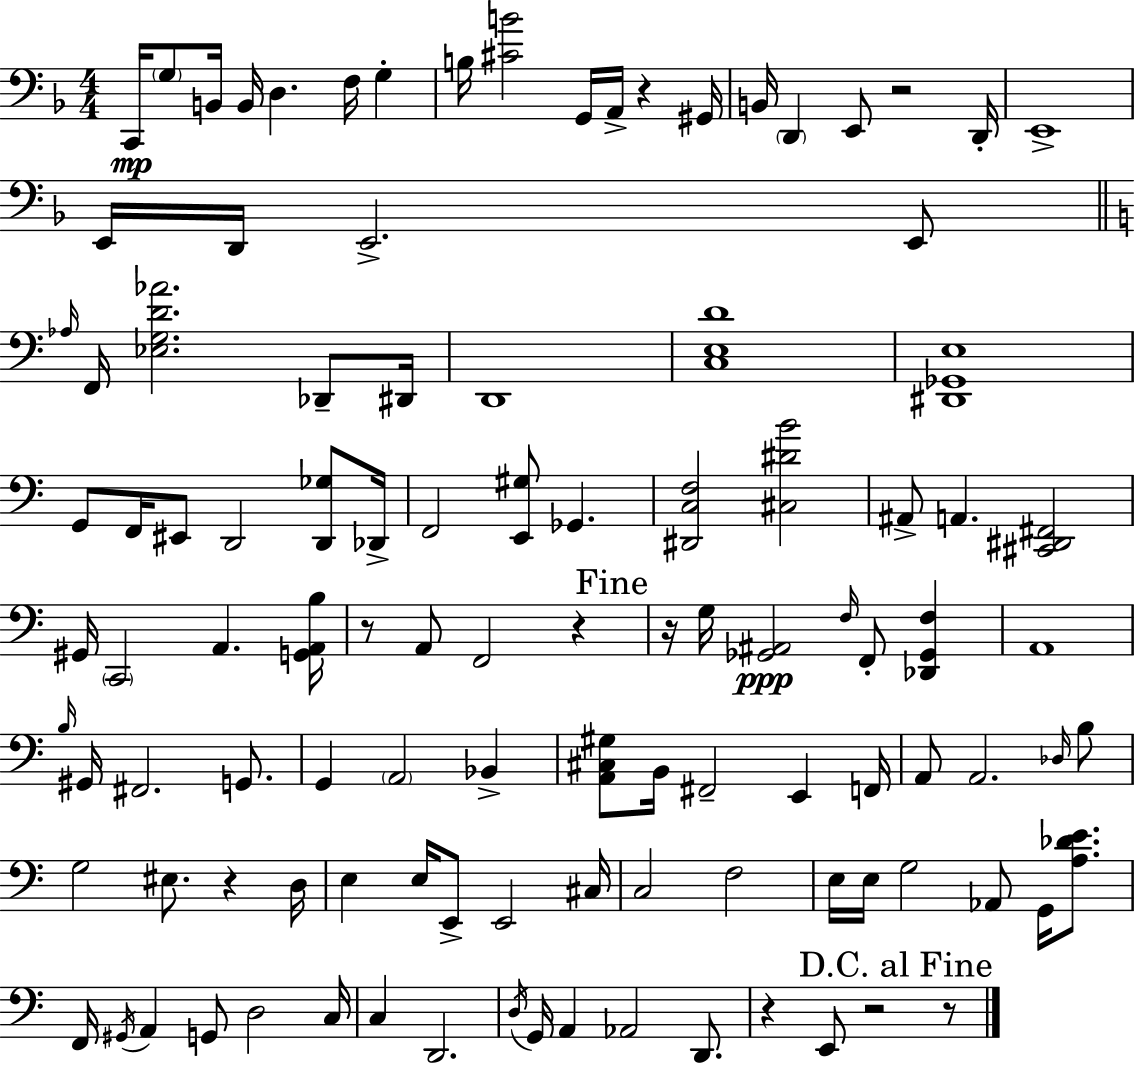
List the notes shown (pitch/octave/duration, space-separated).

C2/s G3/e B2/s B2/s D3/q. F3/s G3/q B3/s [C#4,B4]/h G2/s A2/s R/q G#2/s B2/s D2/q E2/e R/h D2/s E2/w E2/s D2/s E2/h. E2/e {Ab3/s} F2/s [Eb3,G3,D4,Ab4]/h. Db2/e D#2/s D2/w [C3,E3,D4]/w [D#2,Gb2,E3]/w G2/e F2/s E#2/e D2/h [D2,Gb3]/e Db2/s F2/h [E2,G#3]/e Gb2/q. [D#2,C3,F3]/h [C#3,D#4,B4]/h A#2/e A2/q. [C#2,D#2,F#2]/h G#2/s C2/h A2/q. [G2,A2,B3]/s R/e A2/e F2/h R/q R/s G3/s [Gb2,A#2]/h {F3/s} F2/e [Db2,Gb2,F3]/q A2/w {B3/s} G#2/s F#2/h. G2/e. G2/q A2/h Bb2/q [A2,C#3,G#3]/e B2/s F#2/h E2/q F2/s A2/e A2/h. {Db3/s} B3/e G3/h E#3/e. R/q D3/s E3/q E3/s E2/e E2/h C#3/s C3/h F3/h E3/s E3/s G3/h Ab2/e G2/s [A3,Db4,E4]/e. F2/s {G#2/s} A2/q G2/e D3/h C3/s C3/q D2/h. {D3/s} G2/s A2/q Ab2/h D2/e. R/q E2/e R/h R/e